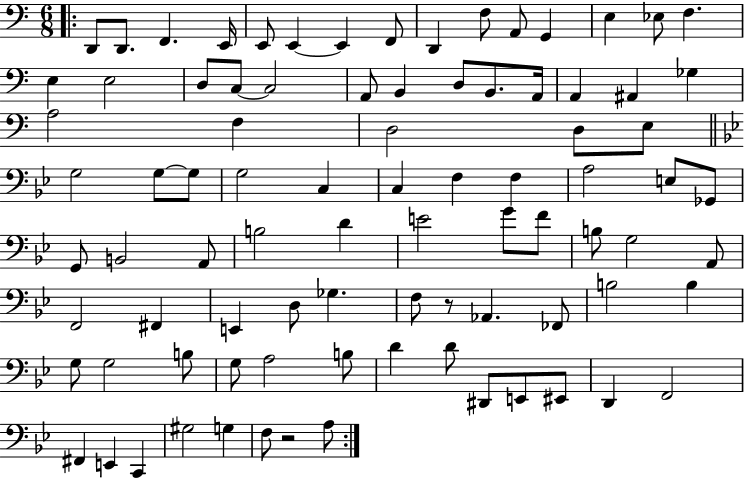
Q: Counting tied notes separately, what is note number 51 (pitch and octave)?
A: G4